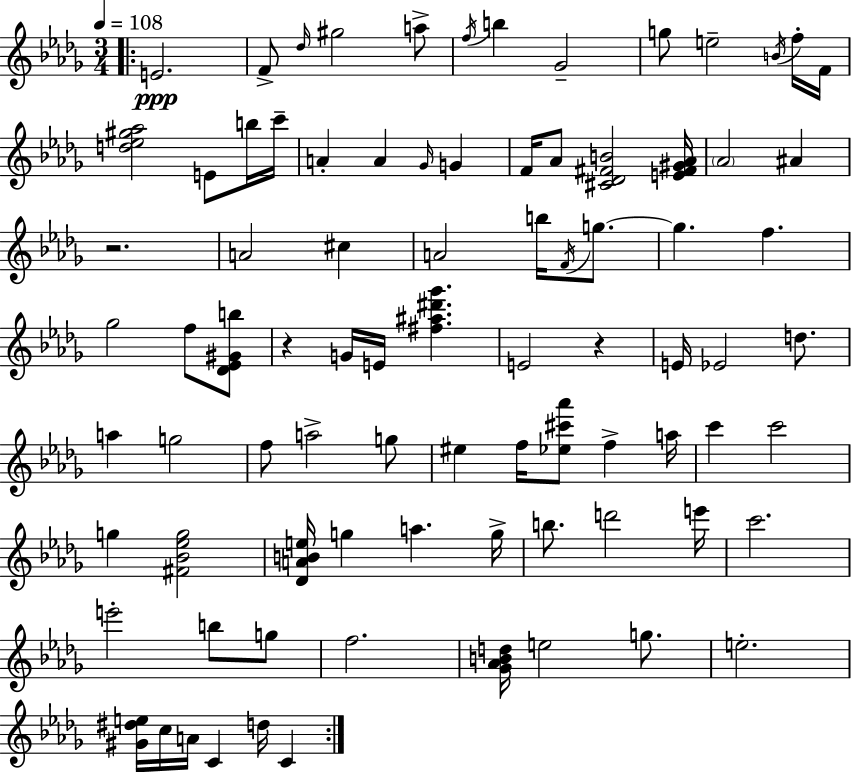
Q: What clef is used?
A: treble